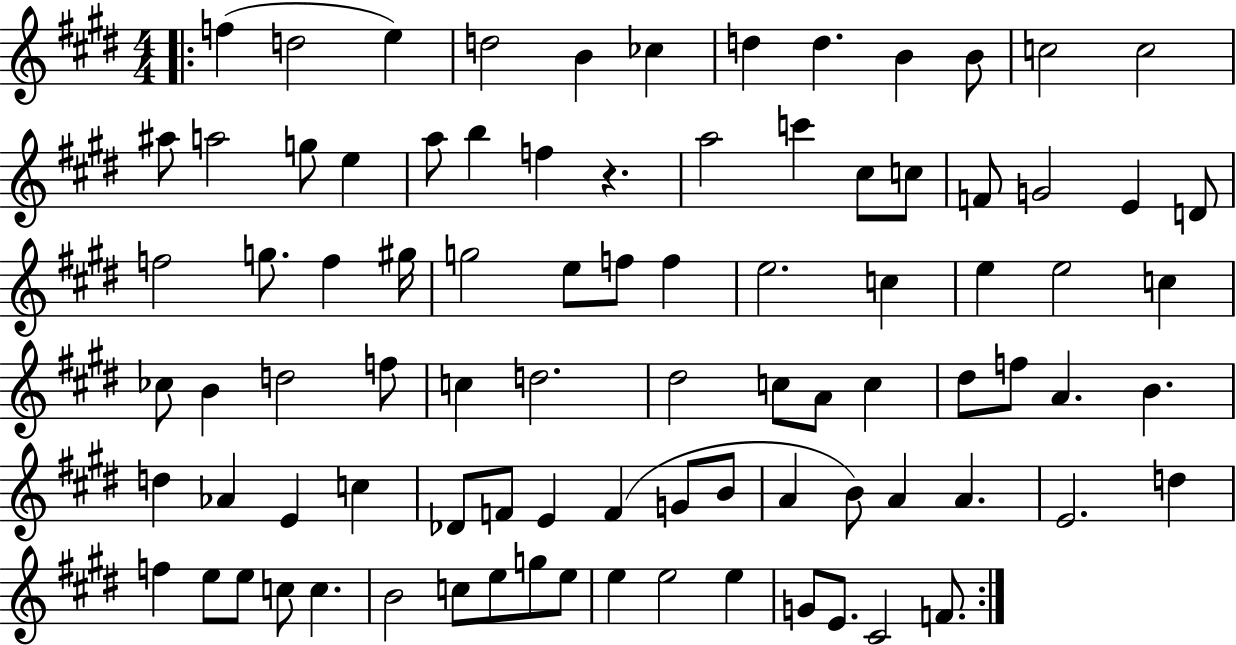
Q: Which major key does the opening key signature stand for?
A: E major